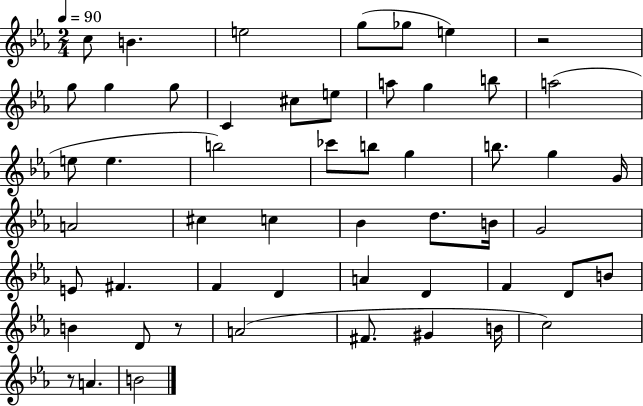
{
  \clef treble
  \numericTimeSignature
  \time 2/4
  \key ees \major
  \tempo 4 = 90
  c''8 b'4. | e''2 | g''8( ges''8 e''4) | r2 | \break g''8 g''4 g''8 | c'4 cis''8 e''8 | a''8 g''4 b''8 | a''2( | \break e''8 e''4. | b''2) | ces'''8 b''8 g''4 | b''8. g''4 g'16 | \break a'2 | cis''4 c''4 | bes'4 d''8. b'16 | g'2 | \break e'8 fis'4. | f'4 d'4 | a'4 d'4 | f'4 d'8 b'8 | \break b'4 d'8 r8 | a'2( | fis'8. gis'4 b'16 | c''2) | \break r8 a'4. | b'2 | \bar "|."
}